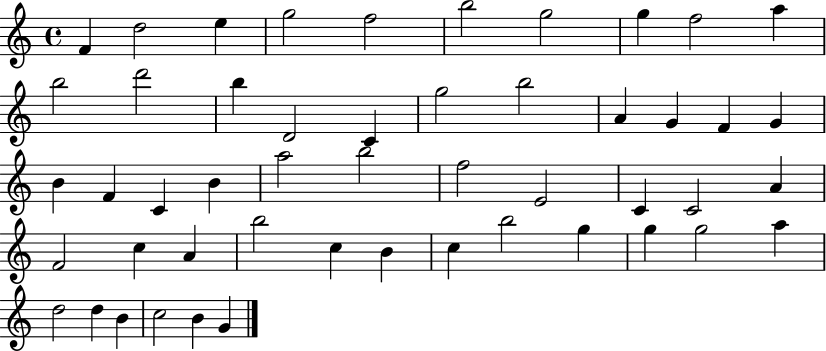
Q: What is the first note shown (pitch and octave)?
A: F4